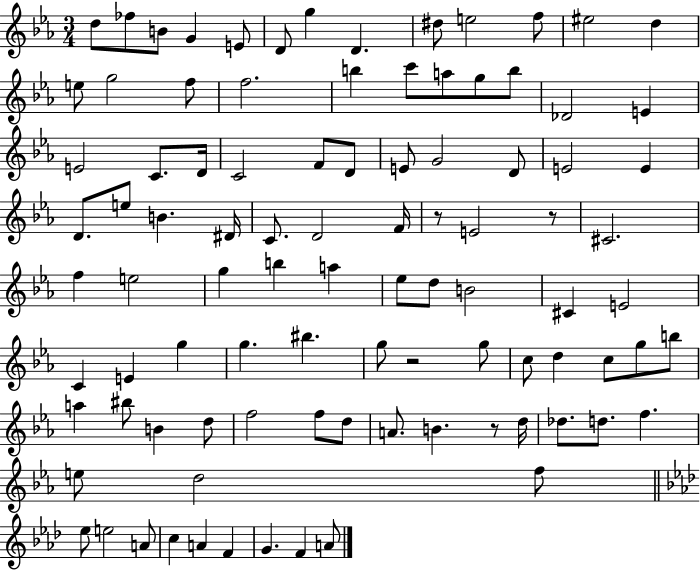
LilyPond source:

{
  \clef treble
  \numericTimeSignature
  \time 3/4
  \key ees \major
  d''8 fes''8 b'8 g'4 e'8 | d'8 g''4 d'4. | dis''8 e''2 f''8 | eis''2 d''4 | \break e''8 g''2 f''8 | f''2. | b''4 c'''8 a''8 g''8 b''8 | des'2 e'4 | \break e'2 c'8. d'16 | c'2 f'8 d'8 | e'8 g'2 d'8 | e'2 e'4 | \break d'8. e''8 b'4. dis'16 | c'8. d'2 f'16 | r8 e'2 r8 | cis'2. | \break f''4 e''2 | g''4 b''4 a''4 | ees''8 d''8 b'2 | cis'4 e'2 | \break c'4 e'4 g''4 | g''4. bis''4. | g''8 r2 g''8 | c''8 d''4 c''8 g''8 b''8 | \break a''4 bis''8 b'4 d''8 | f''2 f''8 d''8 | a'8. b'4. r8 d''16 | des''8. d''8. f''4. | \break e''8 d''2 f''8 | \bar "||" \break \key aes \major ees''8 e''2 a'8 | c''4 a'4 f'4 | g'4. f'4 a'8 | \bar "|."
}